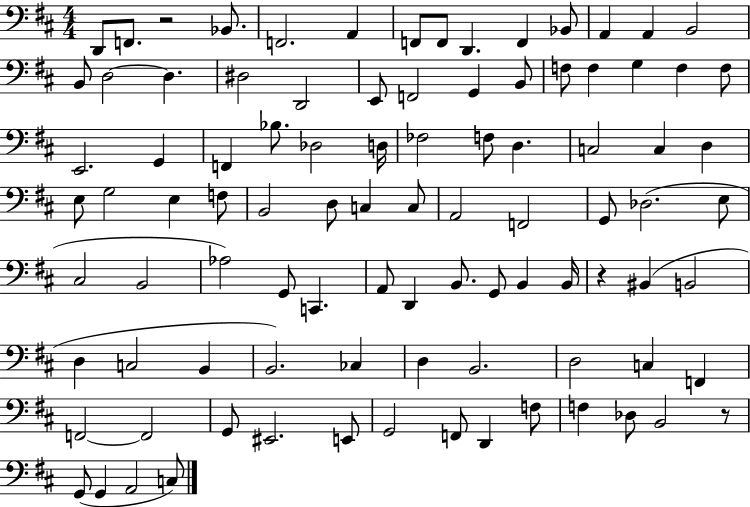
X:1
T:
M:4/4
L:1/8
K:D clef=bass
D,, =F,,3/2 z4 _B,,3/2 | =F,,6 A,,2 | =F,, =F,, D,,3 =F,,2 _B,, | A,,2 A,,2 B,,4 |
B,, D,4- D,3 | ^D,4 =D,,4 | E,, =F,,4 G,,2 B,, | =F, =F,2 G,2 =F,2 =F, |
E,,6 G,,2 | =F,,2 _B,3/2 _D,4 =D,/2 | _F,4 =F, D,3 | =C,4 =C,2 D,2 |
E, G,4 E,2 =F, | B,,4 D, =C,2 =C, | A,,4 =F,,4 | G,, (_D,6 E, |
C,4 B,,4 | _A,4) G,, =C,,3 | A,, D,,2 B,,3/2 G,, B,,2 B,,/2 | z2 (^B,,2 =B,,4 |
D,2 =C,4 B,,2 | B,,6) _C,2 | D,2 B,,6 | D,4 =C,2 =F,,2 |
=F,,4- =F,,4 | G,, ^E,,6 =E,, | G,,4 =F,, D,,2 =F, | =F,2 _D, B,,4 z |
(G,, G,,2 A,,4 =C,) |]